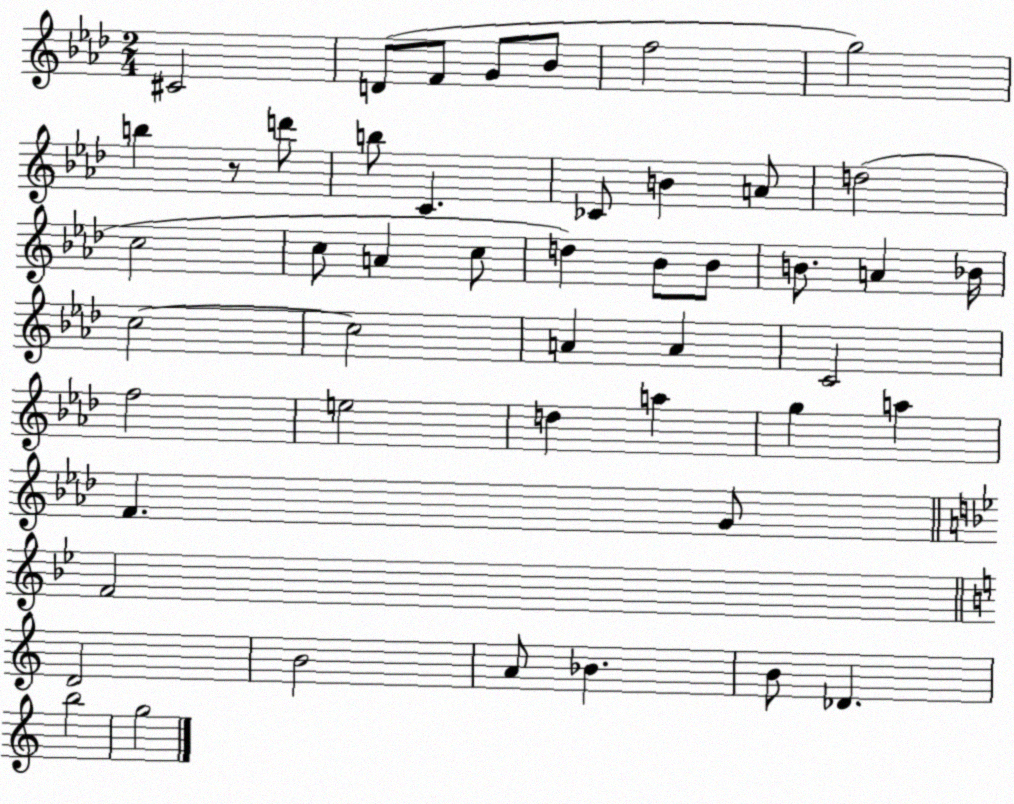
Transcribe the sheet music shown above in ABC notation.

X:1
T:
M:2/4
L:1/8
K:Ab
^C4 | (=D F G B | f4 | g4) |
=b2 z =d' | =b C3 | _C =B2 =A | (=d4 |
c4 | c =A2 c | =d2) B B | =B3/2 =A2 _B/2 |
c4- | c4 | =A2 =A2 | C4 |
f4 | =e4 | =d2 =a2 | g2 =a2 |
F3 G ||
K:Gm
F4 ||
K:C
D4 | B4 | A _B3 | B _D3 |
b4 | g4 |]